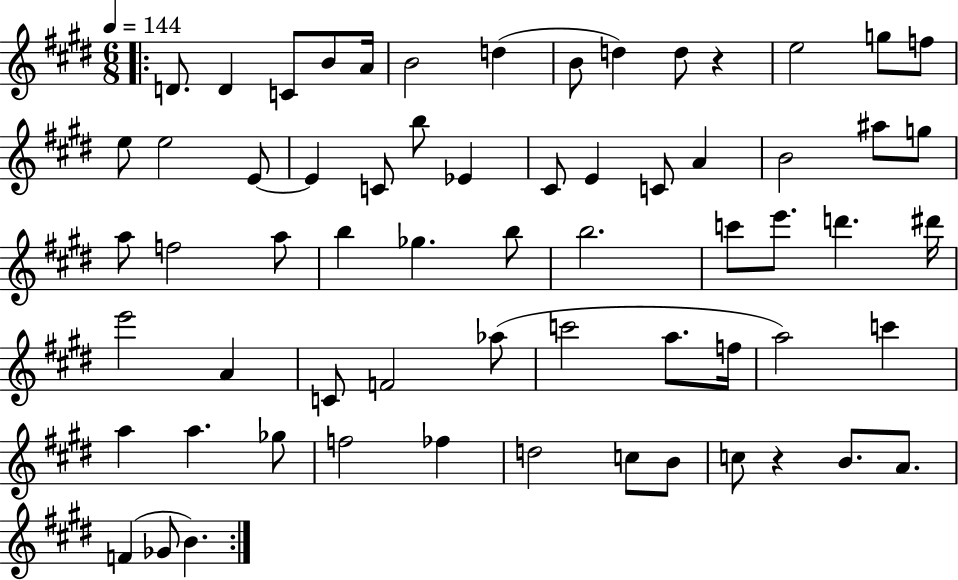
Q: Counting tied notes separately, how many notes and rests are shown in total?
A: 64